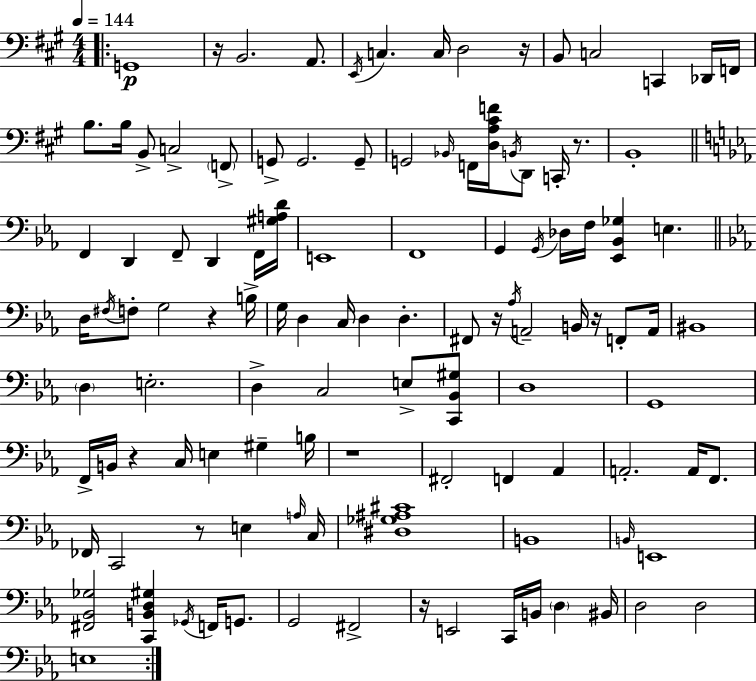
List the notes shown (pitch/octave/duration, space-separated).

G2/w R/s B2/h. A2/e. {E2/s} C3/q. C3/s D3/h R/s B2/e C3/h C2/q Db2/s F2/s B3/e. B3/s B2/e C3/h F2/e G2/e G2/h. G2/e G2/h {Bb2/s} F2/s [D3,A3,C#4,F4]/s {B2/s} D2/e C2/s R/e. B2/w F2/q D2/q F2/e D2/q F2/s [G#3,A3,D4]/s E2/w F2/w G2/q {G2/s} Db3/s F3/s [Eb2,Bb2,Gb3]/q E3/q. D3/s {F#3/s} F3/e G3/h R/q B3/s G3/s D3/q C3/s D3/q D3/q. F#2/e R/s {Ab3/s} A2/h B2/s R/s F2/e A2/s B#2/w D3/q E3/h. D3/q C3/h E3/e [C2,Bb2,G#3]/e D3/w G2/w F2/s B2/s R/q C3/s E3/q G#3/q B3/s R/w F#2/h F2/q Ab2/q A2/h. A2/s F2/e. Fb2/s C2/h R/e E3/q {A3/s} C3/s [D#3,Gb3,A#3,C#4]/w B2/w {B2/s} E2/w [F#2,Bb2,Gb3]/h [C2,B2,D3,G#3]/q {Gb2/s} F2/s G2/e. G2/h F#2/h R/s E2/h C2/s B2/s D3/q B#2/s D3/h D3/h E3/w